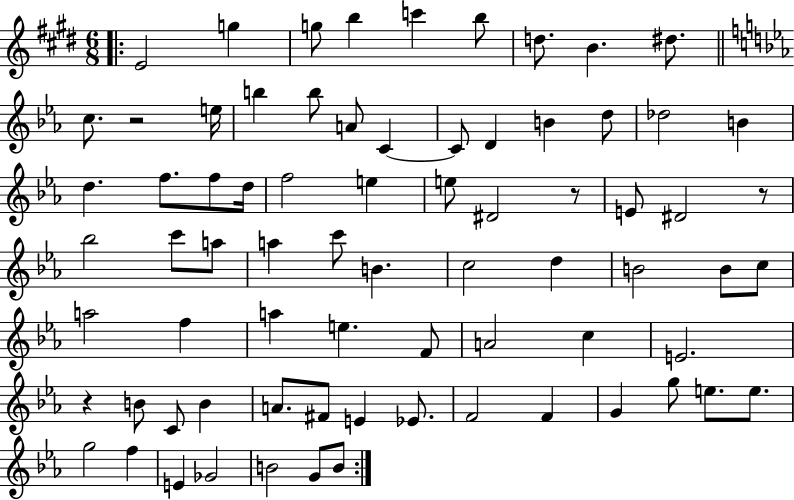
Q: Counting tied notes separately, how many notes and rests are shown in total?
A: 74